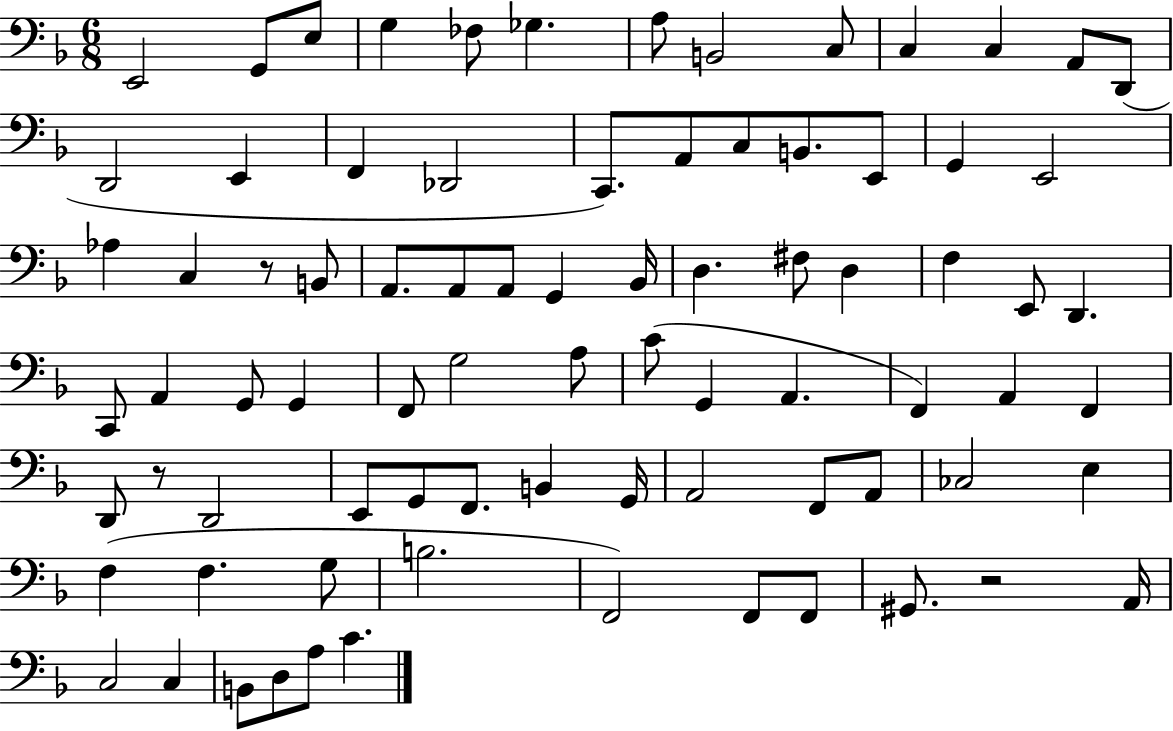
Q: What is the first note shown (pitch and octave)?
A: E2